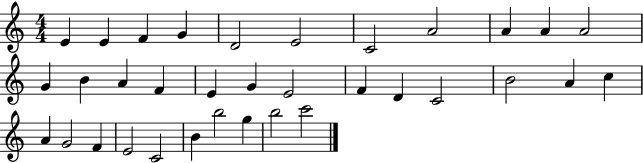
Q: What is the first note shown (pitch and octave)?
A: E4